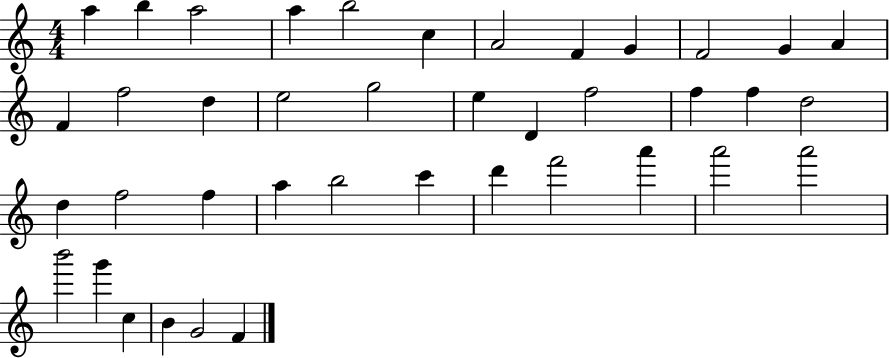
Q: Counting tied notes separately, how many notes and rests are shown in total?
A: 40